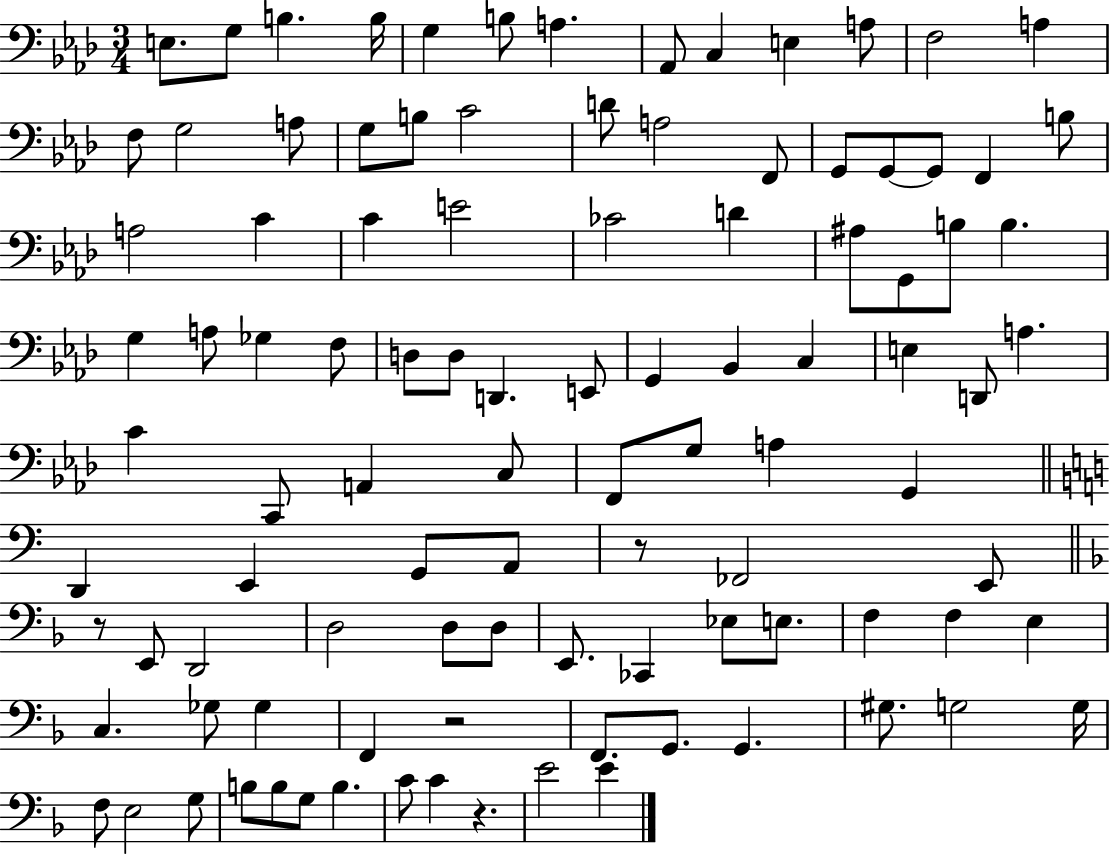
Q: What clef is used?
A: bass